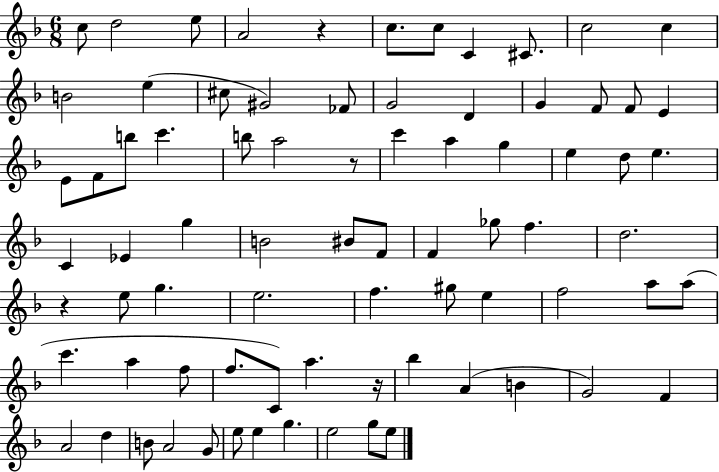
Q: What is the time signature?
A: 6/8